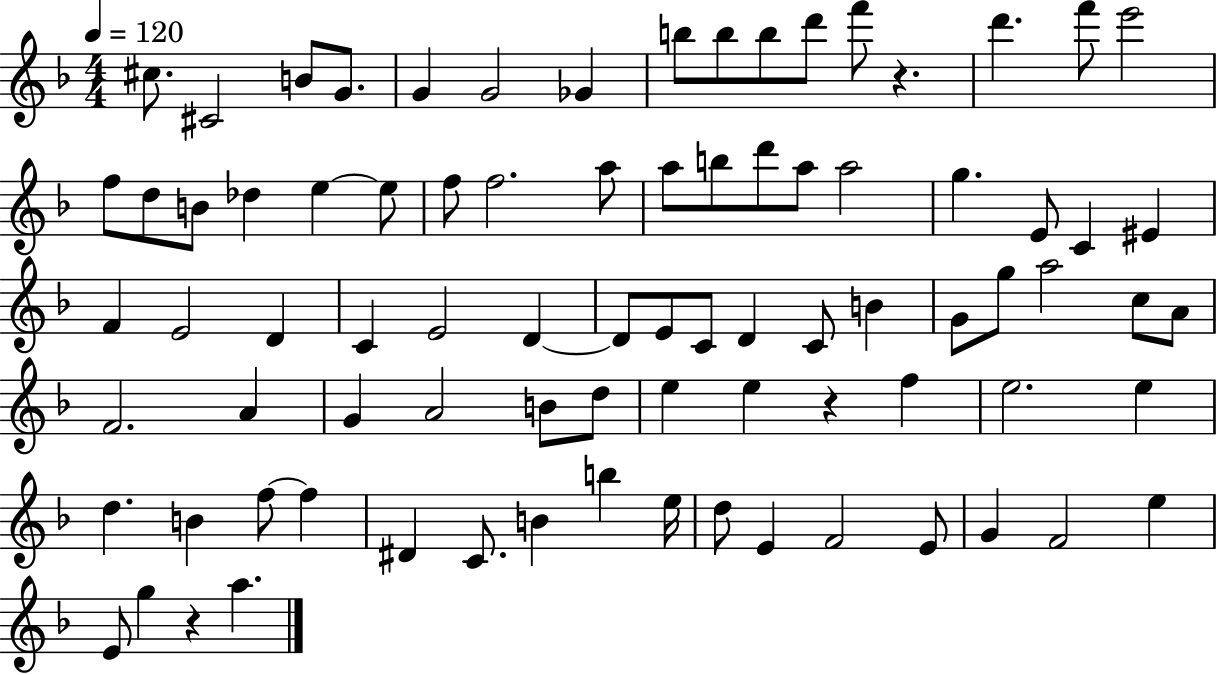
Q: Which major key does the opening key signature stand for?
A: F major